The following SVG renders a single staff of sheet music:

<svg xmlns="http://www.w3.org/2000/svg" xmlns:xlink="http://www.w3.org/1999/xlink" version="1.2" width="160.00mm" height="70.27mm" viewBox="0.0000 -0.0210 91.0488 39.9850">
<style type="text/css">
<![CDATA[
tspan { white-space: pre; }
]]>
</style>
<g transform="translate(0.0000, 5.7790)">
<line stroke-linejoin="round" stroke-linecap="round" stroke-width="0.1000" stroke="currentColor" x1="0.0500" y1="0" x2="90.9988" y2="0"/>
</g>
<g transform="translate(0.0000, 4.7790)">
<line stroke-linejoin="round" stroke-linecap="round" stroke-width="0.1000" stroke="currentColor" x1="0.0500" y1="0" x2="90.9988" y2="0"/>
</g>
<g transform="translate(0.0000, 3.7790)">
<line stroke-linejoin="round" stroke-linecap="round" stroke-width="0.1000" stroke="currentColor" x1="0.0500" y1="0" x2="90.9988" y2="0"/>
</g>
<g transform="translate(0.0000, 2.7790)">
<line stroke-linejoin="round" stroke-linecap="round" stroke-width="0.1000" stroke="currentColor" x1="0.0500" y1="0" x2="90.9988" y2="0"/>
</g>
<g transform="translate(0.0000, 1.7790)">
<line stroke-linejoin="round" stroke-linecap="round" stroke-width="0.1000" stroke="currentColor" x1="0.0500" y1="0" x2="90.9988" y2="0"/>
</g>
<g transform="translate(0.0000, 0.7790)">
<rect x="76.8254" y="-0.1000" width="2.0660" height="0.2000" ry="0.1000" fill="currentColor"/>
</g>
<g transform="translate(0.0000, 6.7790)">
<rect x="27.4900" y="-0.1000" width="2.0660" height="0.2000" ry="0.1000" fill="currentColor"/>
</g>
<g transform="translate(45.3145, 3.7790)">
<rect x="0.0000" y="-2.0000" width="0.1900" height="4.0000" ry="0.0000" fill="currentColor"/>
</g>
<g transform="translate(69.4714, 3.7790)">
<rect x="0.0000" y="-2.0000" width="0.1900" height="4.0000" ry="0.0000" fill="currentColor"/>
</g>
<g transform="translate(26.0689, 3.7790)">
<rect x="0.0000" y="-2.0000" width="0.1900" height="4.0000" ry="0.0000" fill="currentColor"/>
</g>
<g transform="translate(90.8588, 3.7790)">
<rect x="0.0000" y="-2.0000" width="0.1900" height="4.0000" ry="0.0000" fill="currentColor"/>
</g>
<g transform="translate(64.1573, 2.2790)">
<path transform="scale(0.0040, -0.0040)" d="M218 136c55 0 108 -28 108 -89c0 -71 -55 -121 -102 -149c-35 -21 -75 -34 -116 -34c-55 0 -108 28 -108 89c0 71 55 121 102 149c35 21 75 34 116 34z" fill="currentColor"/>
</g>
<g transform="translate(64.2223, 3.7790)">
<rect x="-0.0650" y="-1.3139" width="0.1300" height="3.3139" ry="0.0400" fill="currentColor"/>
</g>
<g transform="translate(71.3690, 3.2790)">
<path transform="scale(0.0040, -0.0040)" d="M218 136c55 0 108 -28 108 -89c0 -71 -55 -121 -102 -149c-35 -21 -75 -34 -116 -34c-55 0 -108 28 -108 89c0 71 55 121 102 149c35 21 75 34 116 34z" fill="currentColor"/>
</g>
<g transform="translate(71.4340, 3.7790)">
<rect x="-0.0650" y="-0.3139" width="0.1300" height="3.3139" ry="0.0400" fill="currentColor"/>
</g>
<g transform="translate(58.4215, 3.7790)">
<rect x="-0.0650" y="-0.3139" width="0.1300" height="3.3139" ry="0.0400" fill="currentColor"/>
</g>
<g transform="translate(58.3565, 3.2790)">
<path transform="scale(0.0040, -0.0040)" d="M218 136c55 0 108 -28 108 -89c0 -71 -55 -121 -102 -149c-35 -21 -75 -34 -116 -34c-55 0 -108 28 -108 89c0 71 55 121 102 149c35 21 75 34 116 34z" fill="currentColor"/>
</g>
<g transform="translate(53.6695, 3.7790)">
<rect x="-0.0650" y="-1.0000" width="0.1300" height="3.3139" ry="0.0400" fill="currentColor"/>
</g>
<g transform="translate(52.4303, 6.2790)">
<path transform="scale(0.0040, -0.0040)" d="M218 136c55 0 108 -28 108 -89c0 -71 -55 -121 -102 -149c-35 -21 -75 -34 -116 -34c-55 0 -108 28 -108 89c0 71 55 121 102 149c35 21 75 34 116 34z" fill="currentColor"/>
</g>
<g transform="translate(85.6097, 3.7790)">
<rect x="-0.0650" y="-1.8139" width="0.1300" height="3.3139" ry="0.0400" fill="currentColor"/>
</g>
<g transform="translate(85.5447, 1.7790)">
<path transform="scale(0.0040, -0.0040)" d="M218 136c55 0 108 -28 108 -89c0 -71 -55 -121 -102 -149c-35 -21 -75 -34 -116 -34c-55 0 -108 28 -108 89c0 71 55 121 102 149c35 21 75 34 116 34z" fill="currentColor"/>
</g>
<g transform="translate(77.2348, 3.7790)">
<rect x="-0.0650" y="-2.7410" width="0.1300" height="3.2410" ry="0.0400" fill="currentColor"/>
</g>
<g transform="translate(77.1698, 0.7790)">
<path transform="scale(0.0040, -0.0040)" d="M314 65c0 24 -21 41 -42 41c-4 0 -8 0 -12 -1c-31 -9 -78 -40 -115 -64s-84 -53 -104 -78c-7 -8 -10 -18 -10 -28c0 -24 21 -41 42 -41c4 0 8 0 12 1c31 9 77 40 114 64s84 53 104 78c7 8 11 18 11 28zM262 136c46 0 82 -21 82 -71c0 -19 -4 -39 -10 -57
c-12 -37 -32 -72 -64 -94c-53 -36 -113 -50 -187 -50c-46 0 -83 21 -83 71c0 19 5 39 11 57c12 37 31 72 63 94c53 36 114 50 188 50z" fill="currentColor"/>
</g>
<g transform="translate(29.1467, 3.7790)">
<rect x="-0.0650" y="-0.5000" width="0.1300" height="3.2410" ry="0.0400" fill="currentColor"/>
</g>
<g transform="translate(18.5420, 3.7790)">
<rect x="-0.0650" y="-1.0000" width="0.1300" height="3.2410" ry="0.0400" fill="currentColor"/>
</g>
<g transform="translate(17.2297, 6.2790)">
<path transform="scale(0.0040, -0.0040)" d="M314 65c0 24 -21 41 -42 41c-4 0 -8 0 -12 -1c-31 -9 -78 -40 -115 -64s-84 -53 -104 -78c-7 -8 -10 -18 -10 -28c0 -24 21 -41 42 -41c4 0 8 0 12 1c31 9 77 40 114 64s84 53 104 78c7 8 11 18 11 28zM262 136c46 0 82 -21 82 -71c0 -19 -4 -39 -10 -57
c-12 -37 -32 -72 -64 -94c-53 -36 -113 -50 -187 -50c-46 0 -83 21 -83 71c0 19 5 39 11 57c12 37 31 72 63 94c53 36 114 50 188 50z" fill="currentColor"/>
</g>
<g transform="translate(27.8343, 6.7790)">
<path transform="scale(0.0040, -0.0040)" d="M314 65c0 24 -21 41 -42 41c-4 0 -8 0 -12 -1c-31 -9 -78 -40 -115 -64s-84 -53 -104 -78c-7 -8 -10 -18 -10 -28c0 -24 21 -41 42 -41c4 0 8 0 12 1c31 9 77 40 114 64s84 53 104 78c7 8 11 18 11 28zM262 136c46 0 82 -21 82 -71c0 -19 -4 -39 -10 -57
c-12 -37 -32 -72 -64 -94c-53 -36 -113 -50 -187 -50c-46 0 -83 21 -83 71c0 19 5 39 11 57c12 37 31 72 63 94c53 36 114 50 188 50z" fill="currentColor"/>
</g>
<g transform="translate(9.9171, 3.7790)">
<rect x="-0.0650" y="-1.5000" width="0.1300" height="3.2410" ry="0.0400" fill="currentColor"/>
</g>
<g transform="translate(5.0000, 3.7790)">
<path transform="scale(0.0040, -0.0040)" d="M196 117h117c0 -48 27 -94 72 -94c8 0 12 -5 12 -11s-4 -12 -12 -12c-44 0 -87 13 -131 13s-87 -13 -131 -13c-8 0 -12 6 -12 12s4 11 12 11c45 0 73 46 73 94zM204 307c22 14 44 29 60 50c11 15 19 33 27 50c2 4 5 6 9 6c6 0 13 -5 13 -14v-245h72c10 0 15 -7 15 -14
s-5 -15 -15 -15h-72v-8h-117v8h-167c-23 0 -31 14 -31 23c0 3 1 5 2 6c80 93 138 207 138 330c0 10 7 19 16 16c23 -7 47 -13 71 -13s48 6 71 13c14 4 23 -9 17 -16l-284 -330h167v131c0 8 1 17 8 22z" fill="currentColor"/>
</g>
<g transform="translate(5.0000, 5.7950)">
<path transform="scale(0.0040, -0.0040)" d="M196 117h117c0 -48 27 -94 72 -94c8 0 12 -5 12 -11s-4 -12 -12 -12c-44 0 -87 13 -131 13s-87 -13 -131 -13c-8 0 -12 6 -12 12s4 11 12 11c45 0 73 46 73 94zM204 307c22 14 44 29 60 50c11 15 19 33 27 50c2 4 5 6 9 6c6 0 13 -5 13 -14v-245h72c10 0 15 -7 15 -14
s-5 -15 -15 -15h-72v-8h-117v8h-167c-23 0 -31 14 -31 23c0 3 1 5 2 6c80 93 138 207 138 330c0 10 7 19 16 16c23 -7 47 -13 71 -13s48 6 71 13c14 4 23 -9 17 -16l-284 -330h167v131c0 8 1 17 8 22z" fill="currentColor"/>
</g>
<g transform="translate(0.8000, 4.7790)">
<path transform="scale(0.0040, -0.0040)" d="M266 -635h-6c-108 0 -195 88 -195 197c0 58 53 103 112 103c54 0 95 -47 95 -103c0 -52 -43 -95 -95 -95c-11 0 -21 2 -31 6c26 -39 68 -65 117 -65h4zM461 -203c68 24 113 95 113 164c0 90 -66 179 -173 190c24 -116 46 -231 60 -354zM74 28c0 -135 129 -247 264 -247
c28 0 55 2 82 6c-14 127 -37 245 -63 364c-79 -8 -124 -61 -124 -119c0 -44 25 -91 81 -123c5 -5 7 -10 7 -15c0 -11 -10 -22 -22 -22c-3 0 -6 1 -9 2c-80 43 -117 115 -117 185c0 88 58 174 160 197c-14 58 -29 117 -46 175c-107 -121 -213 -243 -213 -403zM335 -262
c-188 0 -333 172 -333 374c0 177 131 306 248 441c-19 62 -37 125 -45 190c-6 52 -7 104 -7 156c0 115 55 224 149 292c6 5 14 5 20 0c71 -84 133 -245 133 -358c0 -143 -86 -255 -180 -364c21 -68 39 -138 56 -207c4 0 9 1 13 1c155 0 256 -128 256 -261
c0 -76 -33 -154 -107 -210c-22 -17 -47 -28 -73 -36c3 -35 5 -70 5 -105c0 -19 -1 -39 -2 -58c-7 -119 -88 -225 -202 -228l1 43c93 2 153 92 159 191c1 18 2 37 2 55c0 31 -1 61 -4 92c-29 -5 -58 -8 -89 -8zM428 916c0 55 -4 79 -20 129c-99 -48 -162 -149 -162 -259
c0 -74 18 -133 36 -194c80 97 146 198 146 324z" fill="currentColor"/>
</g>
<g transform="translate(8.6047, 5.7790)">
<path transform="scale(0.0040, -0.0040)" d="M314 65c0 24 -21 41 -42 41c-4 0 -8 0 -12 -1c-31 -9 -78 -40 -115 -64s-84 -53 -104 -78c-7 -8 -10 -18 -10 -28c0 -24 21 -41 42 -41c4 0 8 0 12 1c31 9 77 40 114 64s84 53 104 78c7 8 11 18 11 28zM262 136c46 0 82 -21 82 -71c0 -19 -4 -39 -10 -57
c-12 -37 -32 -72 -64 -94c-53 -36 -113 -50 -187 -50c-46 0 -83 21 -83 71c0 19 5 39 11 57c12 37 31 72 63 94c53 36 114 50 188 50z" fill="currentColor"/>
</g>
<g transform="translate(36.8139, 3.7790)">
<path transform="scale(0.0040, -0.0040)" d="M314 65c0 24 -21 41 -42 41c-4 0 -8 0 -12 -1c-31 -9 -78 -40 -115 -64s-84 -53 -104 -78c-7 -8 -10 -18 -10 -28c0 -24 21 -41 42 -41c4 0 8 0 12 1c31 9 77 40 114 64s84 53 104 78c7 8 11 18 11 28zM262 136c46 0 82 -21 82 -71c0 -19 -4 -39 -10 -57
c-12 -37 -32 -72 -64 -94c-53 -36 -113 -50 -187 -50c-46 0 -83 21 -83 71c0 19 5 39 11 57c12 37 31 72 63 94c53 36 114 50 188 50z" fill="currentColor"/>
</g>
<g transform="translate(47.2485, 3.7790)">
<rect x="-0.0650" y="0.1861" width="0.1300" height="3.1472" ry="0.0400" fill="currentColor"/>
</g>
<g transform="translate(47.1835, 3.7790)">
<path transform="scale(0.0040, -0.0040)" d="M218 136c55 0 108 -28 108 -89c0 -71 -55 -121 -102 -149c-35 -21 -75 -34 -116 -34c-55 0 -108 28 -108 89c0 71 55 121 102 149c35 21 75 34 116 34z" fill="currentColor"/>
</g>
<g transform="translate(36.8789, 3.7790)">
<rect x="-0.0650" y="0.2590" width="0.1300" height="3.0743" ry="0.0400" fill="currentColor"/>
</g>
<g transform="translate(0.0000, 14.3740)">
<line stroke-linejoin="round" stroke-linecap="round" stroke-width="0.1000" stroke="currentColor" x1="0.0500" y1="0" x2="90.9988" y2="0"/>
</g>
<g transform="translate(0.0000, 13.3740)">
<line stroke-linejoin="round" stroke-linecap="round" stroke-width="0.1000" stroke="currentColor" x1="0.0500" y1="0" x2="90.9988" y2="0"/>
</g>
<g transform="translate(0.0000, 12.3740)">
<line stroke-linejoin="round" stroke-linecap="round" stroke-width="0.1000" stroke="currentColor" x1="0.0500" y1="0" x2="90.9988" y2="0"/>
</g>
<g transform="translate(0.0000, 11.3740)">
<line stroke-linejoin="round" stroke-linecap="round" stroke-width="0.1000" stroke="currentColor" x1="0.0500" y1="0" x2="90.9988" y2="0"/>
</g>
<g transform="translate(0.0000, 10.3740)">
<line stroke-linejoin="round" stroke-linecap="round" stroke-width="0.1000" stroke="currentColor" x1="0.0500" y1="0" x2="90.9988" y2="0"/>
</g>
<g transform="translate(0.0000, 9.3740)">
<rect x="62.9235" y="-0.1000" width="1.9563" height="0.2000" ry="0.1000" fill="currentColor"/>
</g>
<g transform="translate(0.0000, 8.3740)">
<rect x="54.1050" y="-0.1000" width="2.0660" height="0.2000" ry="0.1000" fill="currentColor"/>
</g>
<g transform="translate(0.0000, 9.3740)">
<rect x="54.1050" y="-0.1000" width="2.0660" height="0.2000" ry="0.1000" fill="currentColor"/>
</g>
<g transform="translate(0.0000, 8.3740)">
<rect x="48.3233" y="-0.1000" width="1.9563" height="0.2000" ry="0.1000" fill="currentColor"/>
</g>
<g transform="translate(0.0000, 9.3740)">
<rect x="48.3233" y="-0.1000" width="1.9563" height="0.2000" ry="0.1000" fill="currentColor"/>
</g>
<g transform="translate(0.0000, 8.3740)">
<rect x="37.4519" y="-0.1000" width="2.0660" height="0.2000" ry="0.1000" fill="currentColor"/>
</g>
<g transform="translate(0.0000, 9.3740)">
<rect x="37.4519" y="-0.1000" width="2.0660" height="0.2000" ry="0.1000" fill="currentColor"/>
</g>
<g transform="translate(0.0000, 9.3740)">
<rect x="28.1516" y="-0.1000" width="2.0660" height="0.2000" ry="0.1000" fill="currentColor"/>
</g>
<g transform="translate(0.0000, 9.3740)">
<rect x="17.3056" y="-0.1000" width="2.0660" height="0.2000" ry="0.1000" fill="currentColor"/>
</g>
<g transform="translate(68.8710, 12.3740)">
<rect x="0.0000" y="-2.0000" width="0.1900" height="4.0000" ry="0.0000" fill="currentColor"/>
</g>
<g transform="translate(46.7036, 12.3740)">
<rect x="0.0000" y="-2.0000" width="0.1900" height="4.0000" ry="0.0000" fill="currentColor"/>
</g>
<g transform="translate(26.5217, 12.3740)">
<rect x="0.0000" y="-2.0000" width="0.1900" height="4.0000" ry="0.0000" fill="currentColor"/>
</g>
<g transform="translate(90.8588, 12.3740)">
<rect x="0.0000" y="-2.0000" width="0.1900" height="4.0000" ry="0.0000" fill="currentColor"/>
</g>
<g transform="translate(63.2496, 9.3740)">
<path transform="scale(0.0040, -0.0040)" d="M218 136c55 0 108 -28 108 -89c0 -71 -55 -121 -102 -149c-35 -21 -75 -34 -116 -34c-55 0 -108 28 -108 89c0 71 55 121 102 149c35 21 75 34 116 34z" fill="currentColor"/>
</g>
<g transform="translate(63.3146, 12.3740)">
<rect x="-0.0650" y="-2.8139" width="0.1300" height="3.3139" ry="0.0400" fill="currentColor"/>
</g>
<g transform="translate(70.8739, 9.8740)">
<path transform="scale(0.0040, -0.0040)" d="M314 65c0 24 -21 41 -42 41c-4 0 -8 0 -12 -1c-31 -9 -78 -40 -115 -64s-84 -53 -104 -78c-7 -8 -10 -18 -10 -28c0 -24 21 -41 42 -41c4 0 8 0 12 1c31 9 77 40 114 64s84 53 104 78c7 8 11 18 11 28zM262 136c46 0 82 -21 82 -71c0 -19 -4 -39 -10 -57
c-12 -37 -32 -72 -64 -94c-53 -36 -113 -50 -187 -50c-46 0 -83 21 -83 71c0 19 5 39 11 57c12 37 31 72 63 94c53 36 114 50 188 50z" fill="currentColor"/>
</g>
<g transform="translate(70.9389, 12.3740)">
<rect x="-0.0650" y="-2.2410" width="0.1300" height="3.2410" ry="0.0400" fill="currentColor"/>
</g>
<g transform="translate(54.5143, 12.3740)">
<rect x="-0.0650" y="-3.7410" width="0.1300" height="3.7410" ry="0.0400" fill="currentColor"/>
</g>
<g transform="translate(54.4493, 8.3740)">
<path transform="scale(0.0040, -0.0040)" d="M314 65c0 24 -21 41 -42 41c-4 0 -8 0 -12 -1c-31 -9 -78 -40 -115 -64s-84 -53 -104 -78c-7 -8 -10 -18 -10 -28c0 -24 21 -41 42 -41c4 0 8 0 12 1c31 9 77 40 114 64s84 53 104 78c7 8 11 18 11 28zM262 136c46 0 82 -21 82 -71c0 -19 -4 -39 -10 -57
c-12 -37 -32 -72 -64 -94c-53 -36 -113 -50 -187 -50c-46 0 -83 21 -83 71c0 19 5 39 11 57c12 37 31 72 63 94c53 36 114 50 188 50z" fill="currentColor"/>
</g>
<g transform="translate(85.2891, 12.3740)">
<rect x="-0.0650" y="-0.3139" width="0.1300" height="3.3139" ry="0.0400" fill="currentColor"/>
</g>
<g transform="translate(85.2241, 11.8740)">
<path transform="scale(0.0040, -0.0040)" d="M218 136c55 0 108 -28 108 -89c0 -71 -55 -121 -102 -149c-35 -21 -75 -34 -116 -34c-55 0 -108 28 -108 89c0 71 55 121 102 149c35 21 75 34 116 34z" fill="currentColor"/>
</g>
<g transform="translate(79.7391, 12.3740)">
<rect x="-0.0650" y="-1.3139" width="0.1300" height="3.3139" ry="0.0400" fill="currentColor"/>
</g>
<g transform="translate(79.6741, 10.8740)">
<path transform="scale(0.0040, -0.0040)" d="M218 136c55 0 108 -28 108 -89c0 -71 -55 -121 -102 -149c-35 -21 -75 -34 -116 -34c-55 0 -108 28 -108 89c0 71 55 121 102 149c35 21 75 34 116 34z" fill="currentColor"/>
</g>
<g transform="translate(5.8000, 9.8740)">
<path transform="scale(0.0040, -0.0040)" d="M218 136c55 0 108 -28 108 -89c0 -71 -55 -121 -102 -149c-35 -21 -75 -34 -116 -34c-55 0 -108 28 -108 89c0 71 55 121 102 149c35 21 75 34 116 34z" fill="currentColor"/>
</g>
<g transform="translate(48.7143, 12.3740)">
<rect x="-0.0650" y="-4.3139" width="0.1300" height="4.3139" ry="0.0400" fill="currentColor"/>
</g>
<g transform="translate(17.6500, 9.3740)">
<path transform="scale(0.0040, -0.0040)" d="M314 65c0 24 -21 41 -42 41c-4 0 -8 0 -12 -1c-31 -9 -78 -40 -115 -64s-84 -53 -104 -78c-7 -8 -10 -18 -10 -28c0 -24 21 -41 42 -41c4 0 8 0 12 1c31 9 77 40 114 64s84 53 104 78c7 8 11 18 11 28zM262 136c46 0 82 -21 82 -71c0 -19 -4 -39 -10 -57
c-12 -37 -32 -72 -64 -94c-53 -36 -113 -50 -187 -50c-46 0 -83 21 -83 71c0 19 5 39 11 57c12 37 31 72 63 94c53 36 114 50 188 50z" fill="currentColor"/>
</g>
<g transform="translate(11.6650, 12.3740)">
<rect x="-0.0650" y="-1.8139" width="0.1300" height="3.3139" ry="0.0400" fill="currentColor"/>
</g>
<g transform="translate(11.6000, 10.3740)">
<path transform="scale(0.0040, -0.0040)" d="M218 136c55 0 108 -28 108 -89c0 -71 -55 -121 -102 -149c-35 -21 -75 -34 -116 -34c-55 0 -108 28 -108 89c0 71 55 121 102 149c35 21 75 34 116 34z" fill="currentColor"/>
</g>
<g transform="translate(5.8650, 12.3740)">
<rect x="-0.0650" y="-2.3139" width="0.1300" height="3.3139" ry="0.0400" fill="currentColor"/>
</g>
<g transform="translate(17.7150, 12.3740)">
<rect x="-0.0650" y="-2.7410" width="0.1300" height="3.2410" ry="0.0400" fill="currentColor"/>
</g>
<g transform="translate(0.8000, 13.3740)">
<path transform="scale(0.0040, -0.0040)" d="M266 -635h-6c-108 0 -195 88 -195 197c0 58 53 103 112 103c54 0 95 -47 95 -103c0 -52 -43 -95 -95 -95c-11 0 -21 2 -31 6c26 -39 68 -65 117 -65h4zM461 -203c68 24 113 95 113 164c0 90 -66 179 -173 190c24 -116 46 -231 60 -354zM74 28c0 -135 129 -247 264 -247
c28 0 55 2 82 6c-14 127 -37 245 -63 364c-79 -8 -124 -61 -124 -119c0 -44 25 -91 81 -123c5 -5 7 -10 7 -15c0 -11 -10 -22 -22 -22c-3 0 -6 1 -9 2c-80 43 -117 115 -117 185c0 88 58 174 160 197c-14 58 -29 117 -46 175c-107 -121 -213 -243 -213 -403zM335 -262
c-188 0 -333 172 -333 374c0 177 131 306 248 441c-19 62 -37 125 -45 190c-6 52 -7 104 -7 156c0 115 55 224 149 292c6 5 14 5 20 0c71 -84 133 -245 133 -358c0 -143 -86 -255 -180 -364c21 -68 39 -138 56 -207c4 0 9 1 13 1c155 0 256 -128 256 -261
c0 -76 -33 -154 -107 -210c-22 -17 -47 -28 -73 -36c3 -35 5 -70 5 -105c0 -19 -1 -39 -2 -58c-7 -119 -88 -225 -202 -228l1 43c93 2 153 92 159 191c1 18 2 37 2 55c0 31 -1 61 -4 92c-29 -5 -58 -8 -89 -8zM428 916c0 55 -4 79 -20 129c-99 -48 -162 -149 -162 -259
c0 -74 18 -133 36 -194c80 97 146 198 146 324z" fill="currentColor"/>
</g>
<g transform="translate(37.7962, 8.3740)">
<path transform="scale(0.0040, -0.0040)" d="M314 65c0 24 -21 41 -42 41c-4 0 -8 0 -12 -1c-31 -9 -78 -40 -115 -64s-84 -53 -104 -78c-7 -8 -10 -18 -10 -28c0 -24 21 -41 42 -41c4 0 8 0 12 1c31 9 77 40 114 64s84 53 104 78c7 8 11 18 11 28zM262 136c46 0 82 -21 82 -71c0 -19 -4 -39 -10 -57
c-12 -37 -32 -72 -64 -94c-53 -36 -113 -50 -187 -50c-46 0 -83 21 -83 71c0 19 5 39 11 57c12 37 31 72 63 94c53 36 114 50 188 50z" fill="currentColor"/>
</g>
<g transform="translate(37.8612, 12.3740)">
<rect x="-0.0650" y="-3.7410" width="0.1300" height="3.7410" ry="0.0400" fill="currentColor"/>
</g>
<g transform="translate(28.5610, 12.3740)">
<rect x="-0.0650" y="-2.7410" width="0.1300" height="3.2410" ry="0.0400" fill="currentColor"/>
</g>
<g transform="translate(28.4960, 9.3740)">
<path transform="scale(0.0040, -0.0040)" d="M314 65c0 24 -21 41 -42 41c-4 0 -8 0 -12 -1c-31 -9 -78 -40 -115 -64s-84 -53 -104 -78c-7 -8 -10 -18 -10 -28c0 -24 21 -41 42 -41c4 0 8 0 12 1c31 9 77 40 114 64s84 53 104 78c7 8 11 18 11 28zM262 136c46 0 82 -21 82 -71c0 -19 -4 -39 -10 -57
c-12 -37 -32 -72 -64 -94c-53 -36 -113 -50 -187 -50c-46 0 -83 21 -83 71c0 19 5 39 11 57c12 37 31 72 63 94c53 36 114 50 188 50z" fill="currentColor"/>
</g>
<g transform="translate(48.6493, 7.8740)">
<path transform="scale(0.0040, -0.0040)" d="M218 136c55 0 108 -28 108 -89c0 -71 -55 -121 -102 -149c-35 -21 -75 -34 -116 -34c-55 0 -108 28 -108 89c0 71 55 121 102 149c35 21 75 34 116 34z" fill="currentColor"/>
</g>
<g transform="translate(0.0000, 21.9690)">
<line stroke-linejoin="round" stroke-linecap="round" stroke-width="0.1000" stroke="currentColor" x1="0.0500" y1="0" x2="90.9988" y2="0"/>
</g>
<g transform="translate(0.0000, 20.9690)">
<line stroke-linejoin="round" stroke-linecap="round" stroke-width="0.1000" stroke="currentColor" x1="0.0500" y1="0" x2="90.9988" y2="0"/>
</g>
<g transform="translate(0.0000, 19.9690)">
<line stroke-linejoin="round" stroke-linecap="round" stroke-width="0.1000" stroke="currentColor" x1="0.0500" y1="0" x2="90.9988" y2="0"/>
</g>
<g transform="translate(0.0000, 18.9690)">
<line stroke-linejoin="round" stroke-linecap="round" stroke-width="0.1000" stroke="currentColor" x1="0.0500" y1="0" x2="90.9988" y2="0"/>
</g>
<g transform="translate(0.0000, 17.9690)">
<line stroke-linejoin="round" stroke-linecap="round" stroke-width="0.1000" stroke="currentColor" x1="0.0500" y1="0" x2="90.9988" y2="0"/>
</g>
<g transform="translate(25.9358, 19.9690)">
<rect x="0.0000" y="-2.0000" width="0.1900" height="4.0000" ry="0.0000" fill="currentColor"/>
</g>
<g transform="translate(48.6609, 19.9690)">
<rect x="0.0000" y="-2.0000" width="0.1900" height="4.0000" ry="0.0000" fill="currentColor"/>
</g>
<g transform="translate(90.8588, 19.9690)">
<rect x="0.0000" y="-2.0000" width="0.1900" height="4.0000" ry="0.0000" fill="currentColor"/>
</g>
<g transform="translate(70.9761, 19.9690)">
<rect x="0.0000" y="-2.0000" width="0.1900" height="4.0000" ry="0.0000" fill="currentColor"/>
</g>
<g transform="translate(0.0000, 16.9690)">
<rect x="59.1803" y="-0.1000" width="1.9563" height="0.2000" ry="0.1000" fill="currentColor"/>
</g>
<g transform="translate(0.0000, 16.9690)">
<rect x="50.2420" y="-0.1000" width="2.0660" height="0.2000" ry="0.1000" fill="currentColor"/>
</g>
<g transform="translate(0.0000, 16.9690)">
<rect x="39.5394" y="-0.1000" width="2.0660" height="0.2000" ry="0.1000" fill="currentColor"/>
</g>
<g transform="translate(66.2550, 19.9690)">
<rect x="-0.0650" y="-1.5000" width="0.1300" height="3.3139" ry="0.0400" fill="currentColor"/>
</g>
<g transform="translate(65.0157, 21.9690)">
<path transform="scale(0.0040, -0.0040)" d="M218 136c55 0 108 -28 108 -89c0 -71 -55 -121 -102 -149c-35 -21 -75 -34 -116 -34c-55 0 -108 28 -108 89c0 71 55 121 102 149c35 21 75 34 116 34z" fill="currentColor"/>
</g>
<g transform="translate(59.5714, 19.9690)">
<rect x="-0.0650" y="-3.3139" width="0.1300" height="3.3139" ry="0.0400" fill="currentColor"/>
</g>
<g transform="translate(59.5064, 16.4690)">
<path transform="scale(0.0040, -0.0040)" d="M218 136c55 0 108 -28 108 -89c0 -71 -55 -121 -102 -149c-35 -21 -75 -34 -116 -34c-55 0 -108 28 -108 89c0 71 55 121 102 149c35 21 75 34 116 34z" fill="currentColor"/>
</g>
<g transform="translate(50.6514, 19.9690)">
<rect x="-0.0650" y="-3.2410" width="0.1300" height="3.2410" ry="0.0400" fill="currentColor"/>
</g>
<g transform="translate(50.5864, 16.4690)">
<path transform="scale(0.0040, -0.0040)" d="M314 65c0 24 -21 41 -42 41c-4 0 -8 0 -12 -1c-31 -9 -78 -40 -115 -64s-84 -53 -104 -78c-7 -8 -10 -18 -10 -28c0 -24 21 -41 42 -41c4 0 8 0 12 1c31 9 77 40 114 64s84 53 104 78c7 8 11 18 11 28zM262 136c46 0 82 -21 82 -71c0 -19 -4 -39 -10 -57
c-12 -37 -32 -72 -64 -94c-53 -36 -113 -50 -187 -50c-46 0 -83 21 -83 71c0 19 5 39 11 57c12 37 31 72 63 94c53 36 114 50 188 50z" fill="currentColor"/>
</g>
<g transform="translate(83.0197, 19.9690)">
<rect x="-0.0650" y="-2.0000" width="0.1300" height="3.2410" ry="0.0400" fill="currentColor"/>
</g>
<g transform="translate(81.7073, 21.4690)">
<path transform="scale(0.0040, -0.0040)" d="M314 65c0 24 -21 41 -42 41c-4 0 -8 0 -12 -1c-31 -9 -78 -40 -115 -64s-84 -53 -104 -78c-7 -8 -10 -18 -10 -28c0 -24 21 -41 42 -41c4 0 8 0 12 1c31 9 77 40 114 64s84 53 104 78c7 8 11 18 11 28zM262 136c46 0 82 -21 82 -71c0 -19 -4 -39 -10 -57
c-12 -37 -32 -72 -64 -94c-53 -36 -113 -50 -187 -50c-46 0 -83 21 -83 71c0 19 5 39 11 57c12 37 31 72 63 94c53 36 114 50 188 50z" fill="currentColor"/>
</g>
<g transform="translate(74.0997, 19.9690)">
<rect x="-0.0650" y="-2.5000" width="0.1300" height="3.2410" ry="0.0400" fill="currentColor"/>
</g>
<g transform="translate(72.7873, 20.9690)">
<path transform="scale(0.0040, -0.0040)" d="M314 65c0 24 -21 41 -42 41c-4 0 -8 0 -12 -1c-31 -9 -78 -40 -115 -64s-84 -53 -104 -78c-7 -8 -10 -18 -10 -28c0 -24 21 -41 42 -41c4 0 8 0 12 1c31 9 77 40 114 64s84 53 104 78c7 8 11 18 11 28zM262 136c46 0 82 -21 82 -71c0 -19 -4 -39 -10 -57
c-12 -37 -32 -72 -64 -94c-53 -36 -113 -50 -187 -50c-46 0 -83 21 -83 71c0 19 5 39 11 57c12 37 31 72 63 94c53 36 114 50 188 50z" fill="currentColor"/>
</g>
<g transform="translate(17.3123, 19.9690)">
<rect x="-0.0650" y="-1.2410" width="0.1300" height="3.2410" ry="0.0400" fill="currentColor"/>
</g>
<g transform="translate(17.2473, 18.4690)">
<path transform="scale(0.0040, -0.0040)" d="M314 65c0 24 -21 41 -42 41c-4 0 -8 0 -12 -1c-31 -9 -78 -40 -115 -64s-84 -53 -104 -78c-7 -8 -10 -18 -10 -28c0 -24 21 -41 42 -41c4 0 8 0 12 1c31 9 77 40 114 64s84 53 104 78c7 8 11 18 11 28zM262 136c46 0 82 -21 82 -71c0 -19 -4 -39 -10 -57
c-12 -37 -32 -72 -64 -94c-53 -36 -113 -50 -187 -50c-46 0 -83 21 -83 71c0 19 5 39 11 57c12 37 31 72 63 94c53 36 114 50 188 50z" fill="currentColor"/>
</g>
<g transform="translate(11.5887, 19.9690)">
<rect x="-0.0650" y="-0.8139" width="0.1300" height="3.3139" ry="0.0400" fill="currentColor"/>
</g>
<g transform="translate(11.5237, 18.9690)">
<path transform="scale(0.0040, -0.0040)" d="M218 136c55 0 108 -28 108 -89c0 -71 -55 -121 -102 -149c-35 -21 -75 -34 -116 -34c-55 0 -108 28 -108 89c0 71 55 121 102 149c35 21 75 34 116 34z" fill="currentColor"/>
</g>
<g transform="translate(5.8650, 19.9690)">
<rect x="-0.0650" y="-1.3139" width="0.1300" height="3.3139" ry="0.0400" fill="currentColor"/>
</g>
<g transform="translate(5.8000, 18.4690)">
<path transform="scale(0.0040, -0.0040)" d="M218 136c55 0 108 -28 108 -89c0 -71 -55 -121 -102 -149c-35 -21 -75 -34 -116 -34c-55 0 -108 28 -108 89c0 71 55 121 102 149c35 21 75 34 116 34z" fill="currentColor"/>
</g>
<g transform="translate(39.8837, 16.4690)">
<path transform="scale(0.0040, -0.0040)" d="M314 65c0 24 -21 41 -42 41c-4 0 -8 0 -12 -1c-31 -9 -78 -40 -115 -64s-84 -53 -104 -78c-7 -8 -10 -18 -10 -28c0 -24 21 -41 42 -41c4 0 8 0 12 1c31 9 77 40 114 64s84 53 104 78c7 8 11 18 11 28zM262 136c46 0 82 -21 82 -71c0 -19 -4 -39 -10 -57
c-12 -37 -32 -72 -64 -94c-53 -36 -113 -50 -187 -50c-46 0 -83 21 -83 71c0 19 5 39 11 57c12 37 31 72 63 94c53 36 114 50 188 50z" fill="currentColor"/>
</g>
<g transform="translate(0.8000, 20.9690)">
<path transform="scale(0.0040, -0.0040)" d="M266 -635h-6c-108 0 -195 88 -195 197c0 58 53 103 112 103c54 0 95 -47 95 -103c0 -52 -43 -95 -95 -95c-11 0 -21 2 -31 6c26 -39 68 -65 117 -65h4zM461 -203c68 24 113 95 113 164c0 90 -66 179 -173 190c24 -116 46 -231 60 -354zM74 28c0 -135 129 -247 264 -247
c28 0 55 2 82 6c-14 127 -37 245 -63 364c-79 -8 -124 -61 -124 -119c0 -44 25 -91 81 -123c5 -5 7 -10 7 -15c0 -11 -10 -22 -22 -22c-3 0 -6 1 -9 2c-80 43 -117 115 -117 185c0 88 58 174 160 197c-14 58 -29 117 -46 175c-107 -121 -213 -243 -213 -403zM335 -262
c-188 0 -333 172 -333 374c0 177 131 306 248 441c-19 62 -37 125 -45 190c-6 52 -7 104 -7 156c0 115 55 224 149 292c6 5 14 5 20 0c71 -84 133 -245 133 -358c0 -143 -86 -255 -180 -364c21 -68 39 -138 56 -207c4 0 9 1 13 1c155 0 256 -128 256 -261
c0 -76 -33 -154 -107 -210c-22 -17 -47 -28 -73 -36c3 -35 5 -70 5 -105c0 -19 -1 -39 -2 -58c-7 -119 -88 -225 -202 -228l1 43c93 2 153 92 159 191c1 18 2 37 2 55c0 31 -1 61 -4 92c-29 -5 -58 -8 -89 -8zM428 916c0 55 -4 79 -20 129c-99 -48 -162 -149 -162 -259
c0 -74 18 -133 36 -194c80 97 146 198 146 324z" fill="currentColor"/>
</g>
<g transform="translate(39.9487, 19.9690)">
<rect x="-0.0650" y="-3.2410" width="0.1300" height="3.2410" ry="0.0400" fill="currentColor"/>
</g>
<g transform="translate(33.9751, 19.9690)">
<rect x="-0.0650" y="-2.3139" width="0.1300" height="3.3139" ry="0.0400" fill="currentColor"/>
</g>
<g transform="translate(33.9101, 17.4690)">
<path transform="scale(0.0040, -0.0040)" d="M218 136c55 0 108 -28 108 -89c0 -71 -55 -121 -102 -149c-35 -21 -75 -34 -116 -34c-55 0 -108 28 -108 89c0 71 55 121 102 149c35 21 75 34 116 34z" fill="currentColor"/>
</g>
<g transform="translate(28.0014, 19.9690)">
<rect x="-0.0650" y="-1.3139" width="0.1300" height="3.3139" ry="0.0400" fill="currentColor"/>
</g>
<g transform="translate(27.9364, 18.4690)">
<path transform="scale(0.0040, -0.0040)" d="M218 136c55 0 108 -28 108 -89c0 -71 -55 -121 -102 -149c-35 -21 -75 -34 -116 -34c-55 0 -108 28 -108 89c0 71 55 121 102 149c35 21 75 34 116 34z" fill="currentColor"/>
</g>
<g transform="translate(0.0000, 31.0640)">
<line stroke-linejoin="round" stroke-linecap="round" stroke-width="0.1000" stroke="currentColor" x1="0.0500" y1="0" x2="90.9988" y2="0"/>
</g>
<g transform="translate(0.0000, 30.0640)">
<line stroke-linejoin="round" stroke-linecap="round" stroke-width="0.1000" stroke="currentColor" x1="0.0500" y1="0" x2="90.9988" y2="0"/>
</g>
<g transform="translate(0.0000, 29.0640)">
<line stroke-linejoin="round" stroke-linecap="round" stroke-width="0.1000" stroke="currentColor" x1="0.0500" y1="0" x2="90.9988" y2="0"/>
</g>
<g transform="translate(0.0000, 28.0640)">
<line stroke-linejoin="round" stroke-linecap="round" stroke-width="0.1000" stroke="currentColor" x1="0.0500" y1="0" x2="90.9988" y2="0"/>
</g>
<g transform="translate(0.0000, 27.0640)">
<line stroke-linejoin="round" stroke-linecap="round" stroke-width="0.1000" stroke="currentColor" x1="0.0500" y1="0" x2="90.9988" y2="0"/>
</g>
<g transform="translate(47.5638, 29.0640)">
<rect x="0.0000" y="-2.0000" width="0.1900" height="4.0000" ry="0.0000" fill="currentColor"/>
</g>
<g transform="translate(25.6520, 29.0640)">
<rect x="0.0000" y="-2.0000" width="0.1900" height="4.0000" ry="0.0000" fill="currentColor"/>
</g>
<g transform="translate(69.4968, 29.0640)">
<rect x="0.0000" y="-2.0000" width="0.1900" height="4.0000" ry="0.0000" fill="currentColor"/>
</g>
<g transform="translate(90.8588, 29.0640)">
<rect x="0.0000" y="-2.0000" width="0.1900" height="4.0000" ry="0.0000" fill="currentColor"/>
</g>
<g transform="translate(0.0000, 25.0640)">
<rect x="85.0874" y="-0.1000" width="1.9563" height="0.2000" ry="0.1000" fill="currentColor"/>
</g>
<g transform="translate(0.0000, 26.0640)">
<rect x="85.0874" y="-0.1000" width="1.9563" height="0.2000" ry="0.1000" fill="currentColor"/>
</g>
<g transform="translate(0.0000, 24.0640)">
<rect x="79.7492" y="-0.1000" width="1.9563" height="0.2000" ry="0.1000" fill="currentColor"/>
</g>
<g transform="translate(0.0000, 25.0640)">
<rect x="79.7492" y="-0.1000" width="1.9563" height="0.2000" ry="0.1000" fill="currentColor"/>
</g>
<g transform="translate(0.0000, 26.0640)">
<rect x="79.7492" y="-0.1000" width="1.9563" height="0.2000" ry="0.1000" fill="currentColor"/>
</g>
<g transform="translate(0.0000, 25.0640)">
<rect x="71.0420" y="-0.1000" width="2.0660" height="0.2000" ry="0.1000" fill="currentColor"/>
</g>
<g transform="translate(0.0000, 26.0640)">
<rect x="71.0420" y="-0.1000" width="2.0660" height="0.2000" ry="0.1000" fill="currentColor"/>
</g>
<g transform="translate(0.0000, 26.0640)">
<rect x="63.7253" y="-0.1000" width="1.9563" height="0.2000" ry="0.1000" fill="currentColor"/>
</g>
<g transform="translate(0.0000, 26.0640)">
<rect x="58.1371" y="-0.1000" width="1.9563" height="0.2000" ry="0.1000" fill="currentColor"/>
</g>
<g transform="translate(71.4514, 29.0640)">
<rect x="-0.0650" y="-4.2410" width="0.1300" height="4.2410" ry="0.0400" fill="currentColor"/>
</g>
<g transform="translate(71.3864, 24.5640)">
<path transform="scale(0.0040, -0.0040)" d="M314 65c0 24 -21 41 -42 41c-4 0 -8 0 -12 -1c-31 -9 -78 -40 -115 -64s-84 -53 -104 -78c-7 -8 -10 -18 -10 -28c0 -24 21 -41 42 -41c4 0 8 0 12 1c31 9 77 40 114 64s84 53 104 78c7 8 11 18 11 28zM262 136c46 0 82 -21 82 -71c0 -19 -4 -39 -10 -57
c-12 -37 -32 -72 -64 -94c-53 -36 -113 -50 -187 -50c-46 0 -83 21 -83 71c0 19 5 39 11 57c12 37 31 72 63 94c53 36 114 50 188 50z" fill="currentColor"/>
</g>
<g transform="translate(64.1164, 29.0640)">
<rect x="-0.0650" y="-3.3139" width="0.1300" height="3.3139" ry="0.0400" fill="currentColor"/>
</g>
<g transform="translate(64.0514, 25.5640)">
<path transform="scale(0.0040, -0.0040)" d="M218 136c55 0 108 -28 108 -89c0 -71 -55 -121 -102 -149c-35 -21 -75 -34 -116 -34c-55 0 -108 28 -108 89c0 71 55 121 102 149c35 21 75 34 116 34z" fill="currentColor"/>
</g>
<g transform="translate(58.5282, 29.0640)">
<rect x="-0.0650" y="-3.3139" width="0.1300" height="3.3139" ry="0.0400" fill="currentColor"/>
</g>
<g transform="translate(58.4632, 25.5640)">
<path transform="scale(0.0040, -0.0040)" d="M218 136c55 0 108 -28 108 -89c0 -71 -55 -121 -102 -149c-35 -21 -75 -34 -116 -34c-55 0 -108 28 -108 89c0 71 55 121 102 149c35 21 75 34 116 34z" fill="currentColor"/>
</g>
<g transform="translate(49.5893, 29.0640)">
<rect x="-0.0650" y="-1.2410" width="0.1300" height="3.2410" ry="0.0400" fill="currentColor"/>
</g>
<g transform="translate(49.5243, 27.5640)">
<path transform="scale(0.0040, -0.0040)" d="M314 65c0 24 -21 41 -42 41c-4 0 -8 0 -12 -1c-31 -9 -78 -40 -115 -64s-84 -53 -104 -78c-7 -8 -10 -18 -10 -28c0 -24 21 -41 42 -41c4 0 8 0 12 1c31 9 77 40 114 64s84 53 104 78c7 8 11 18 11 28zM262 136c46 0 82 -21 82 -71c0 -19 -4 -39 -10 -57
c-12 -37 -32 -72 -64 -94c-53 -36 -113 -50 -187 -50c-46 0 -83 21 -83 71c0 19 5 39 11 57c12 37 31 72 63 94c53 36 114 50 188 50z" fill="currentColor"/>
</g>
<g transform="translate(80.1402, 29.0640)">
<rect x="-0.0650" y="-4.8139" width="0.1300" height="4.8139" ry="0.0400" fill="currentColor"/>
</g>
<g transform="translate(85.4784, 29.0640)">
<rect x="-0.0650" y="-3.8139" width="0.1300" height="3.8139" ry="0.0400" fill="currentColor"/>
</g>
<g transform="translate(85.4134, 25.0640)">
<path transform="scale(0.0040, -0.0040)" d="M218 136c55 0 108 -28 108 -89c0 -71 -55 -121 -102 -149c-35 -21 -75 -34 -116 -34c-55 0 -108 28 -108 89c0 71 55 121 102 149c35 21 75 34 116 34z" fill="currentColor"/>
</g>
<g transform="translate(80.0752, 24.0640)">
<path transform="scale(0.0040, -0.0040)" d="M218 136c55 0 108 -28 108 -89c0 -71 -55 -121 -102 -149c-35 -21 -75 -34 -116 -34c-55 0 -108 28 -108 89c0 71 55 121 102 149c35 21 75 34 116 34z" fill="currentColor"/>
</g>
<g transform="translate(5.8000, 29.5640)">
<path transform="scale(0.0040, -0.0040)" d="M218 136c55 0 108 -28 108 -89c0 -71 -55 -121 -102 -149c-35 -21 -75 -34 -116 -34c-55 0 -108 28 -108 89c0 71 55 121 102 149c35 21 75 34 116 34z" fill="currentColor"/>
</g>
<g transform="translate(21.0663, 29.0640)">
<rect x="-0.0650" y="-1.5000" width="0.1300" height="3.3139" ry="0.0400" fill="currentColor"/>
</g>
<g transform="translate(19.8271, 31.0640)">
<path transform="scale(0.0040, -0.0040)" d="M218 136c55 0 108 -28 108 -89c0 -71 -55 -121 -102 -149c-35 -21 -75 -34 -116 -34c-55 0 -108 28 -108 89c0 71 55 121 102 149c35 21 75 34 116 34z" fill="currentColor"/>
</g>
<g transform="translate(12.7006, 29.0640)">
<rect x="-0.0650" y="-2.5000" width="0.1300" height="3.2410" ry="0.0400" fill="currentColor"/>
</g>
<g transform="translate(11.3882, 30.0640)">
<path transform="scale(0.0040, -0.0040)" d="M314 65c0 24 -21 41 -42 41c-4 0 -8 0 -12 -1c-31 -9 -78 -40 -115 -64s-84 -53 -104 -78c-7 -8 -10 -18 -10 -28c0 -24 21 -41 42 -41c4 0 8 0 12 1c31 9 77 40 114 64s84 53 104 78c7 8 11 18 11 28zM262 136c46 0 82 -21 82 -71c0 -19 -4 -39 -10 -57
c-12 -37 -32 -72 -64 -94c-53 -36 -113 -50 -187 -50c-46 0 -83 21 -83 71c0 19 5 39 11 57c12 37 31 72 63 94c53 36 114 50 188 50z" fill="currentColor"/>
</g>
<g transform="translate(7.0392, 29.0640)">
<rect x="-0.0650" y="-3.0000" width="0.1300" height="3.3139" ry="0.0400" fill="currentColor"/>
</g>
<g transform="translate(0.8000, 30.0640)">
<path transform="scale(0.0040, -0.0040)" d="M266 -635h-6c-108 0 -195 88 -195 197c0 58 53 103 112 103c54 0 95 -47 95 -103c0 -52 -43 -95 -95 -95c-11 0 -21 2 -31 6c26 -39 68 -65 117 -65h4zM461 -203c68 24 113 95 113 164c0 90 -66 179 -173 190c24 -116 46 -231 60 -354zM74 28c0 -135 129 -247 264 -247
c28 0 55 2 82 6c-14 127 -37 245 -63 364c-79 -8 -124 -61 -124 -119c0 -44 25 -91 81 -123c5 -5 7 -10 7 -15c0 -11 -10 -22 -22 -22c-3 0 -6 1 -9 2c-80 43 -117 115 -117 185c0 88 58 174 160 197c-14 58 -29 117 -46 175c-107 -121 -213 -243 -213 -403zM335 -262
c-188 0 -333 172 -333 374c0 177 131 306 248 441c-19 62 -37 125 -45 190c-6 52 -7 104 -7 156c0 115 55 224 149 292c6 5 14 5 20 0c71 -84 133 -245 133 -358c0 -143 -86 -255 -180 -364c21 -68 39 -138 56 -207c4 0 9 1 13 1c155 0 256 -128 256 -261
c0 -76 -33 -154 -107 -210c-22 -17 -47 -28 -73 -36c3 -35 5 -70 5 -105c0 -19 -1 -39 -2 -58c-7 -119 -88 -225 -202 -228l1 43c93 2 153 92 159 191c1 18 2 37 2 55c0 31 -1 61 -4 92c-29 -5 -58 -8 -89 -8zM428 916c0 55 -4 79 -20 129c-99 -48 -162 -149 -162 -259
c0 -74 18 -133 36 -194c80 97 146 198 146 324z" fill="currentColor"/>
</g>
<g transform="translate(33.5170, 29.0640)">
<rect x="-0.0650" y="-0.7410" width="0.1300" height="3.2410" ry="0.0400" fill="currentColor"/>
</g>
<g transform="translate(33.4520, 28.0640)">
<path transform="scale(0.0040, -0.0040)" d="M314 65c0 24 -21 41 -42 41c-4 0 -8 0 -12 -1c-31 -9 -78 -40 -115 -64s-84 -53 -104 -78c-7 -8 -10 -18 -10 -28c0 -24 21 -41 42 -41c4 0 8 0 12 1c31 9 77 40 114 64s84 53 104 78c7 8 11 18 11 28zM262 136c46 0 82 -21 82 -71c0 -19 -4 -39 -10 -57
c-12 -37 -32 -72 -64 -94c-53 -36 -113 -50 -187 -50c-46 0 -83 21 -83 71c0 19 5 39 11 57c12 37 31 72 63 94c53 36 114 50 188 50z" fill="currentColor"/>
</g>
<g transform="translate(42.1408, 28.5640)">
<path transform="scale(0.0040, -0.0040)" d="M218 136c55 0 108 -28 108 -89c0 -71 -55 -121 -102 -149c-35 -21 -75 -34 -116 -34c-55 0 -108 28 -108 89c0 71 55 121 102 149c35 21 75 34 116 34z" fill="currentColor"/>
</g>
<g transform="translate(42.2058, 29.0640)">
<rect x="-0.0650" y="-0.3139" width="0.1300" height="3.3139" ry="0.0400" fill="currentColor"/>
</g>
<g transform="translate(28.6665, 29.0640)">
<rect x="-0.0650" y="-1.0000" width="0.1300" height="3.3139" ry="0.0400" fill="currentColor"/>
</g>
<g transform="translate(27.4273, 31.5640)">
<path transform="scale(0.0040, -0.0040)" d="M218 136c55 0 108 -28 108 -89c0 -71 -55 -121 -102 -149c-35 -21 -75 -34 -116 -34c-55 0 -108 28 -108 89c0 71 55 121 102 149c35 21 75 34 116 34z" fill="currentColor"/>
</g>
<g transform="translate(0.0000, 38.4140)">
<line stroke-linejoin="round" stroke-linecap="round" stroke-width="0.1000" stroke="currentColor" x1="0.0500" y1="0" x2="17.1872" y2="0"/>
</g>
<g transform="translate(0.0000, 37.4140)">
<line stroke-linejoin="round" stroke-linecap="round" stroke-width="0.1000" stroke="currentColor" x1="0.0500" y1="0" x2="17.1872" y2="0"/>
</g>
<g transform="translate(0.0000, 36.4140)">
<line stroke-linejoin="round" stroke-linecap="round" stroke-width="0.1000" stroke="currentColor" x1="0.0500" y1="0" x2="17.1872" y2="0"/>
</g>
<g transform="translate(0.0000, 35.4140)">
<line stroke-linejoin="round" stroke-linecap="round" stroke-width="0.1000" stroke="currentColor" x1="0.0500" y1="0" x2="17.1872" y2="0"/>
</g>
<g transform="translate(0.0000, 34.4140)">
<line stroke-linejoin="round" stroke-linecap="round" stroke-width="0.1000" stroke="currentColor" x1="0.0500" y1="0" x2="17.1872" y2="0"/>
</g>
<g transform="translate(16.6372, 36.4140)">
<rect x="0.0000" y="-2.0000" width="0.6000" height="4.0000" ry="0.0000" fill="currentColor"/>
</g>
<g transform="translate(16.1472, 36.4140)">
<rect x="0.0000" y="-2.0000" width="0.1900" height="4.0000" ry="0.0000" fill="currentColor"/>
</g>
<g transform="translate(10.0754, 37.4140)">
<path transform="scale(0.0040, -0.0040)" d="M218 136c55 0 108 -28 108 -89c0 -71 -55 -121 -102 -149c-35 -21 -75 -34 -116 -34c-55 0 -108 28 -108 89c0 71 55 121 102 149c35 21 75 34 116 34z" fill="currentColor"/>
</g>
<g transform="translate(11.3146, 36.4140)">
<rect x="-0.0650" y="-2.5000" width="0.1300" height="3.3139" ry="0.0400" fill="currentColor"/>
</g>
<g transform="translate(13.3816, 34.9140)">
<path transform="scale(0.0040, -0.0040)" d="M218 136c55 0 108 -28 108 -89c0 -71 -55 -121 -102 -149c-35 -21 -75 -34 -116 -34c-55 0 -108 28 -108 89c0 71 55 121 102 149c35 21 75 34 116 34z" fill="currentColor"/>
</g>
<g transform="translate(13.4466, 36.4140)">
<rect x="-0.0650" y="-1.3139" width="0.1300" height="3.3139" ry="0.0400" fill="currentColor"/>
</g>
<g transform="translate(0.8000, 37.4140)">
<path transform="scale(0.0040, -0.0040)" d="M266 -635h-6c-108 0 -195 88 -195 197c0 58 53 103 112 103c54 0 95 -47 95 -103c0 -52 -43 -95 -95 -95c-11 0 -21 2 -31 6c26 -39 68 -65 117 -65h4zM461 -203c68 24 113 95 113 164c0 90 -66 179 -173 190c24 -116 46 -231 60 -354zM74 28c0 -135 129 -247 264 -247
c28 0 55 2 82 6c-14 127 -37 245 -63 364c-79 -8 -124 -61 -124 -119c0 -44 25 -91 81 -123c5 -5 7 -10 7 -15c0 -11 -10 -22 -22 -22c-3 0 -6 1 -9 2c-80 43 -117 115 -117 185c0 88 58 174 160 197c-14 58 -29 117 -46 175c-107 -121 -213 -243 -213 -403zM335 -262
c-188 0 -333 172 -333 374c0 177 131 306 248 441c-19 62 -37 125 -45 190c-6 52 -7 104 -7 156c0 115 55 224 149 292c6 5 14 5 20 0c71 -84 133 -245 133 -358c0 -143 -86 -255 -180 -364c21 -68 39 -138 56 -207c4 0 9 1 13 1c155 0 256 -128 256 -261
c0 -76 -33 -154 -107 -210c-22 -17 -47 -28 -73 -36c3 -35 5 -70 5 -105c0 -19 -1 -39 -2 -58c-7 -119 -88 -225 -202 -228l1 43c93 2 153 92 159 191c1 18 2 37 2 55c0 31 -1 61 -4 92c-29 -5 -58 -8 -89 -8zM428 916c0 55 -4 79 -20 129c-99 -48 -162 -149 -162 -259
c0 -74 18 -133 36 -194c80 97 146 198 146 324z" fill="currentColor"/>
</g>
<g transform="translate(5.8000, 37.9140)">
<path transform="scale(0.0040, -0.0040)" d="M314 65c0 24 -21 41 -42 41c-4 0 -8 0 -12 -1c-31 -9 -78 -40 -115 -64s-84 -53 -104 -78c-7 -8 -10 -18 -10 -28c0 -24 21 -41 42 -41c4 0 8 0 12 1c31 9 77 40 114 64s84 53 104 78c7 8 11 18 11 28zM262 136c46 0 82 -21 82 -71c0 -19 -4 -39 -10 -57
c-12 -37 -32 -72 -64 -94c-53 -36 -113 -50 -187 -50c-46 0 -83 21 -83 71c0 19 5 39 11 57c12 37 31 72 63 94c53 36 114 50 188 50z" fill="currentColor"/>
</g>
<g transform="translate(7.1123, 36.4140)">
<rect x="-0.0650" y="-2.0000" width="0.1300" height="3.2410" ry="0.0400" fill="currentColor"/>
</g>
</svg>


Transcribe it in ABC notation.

X:1
T:
M:4/4
L:1/8
K:C
E4 D4 | C4 B4 | B2 D2 c2 e2 | c2 a4 f2 |
g2 f2 a4 | a4 c'4 | d'2 c'4 a2 | g4 e2 c2 |
e2 d2 e4 | e2 g2 b4 | b4 b2 E2 | G4 F4 |
A2 G4 E2 | D2 d4 c2 | e4 b2 b2 | d'4 e'2 c'2 |
F4 G2 e2 |]